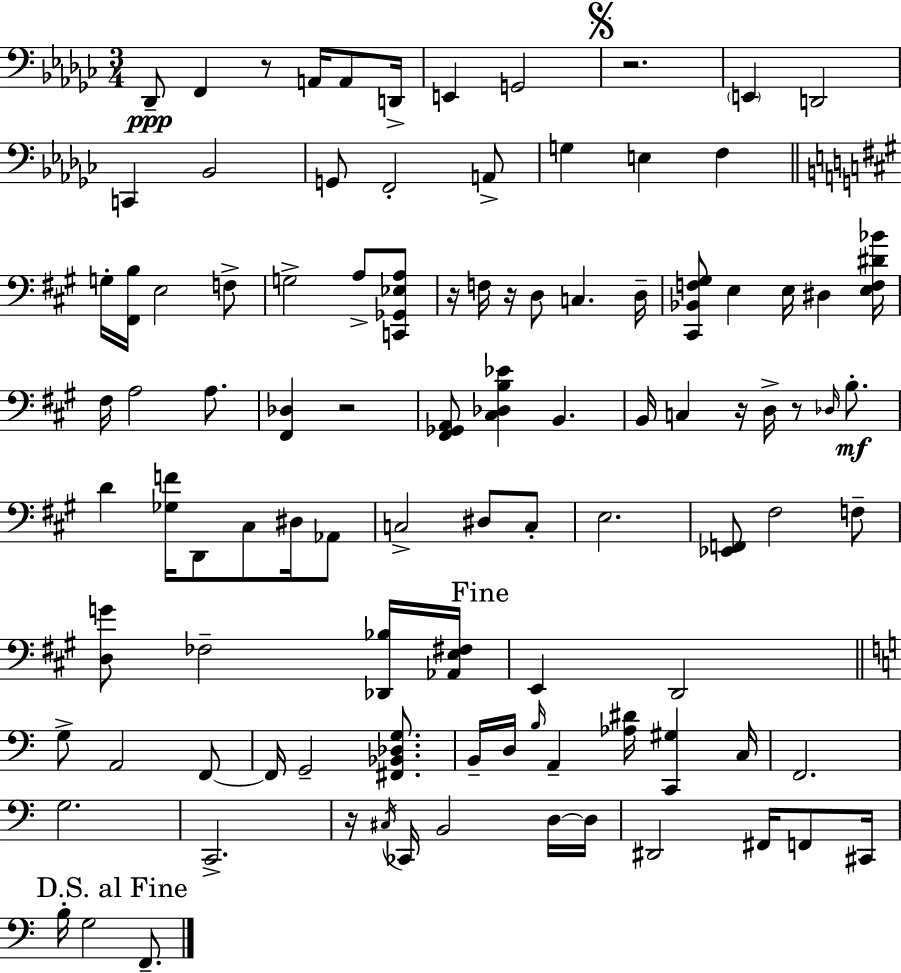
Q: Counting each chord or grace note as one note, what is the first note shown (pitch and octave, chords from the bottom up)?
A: Db2